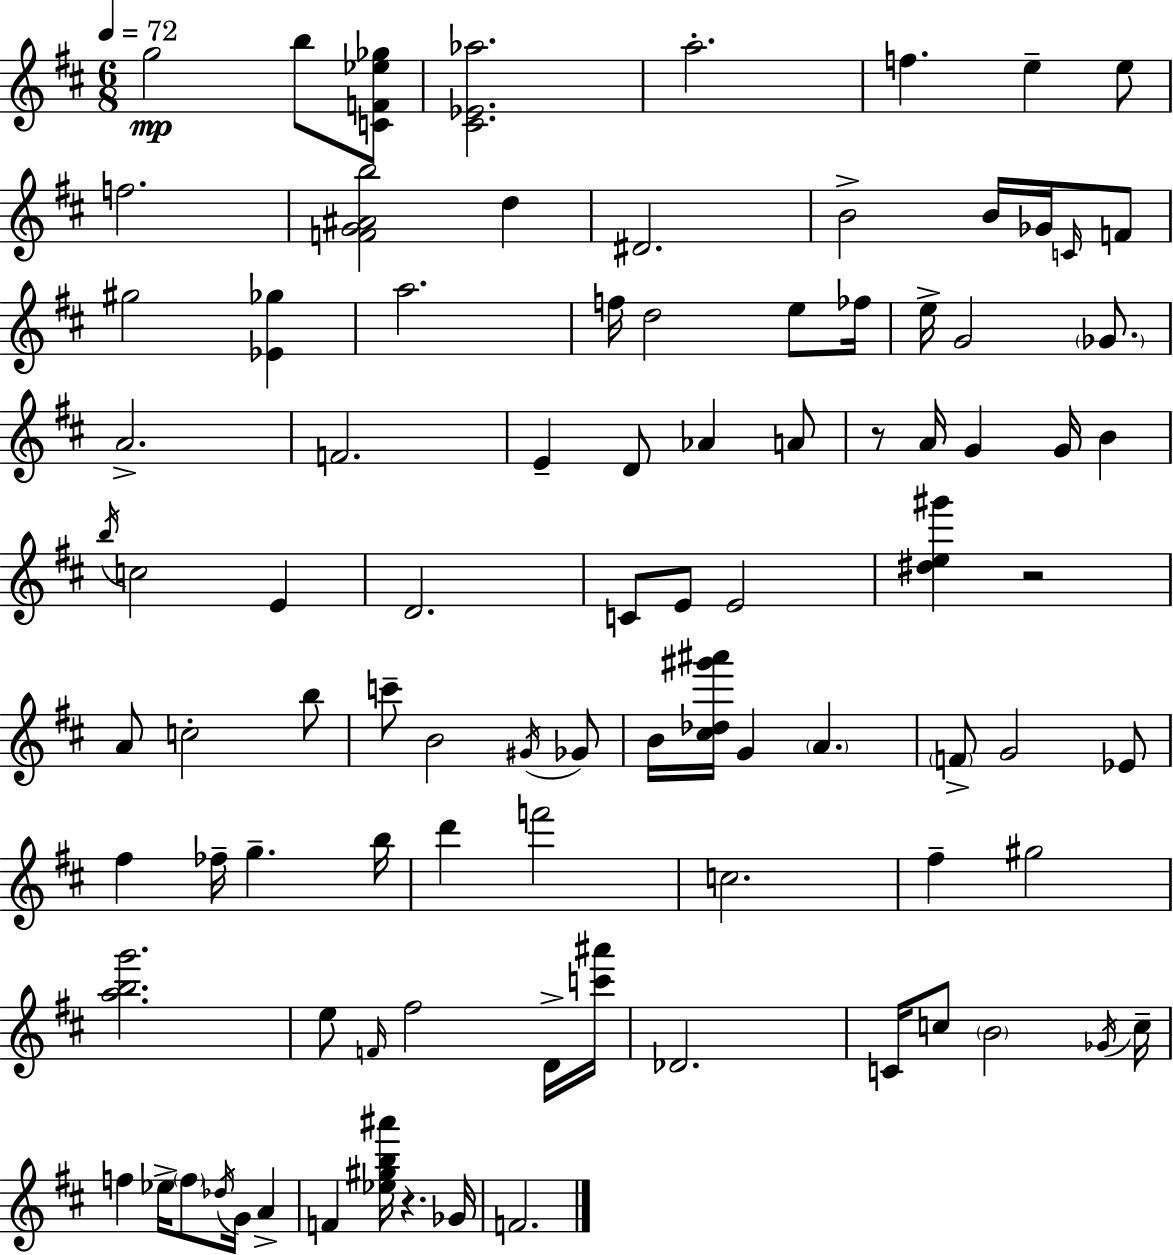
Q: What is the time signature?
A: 6/8